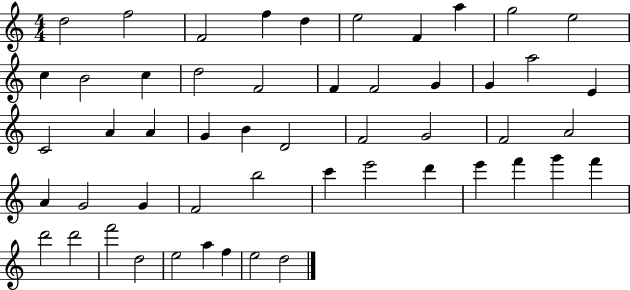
D5/h F5/h F4/h F5/q D5/q E5/h F4/q A5/q G5/h E5/h C5/q B4/h C5/q D5/h F4/h F4/q F4/h G4/q G4/q A5/h E4/q C4/h A4/q A4/q G4/q B4/q D4/h F4/h G4/h F4/h A4/h A4/q G4/h G4/q F4/h B5/h C6/q E6/h D6/q E6/q F6/q G6/q F6/q D6/h D6/h F6/h D5/h E5/h A5/q F5/q E5/h D5/h